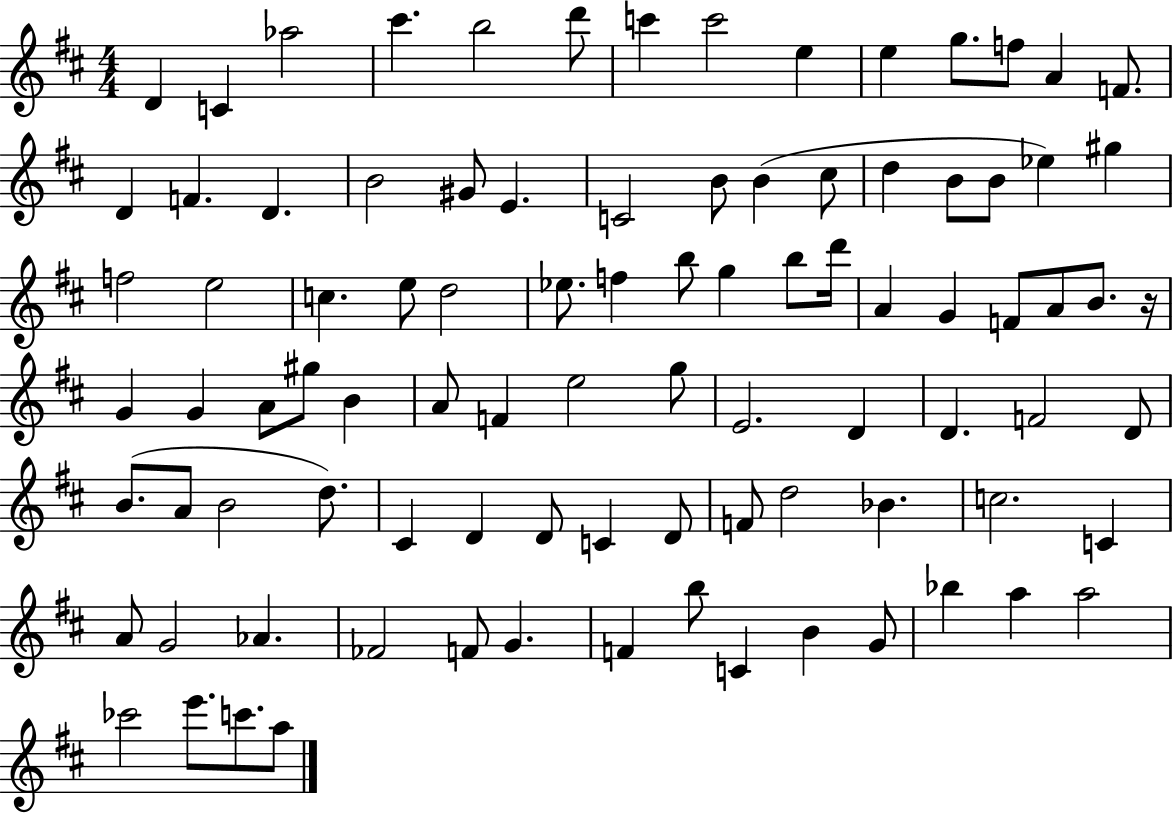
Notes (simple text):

D4/q C4/q Ab5/h C#6/q. B5/h D6/e C6/q C6/h E5/q E5/q G5/e. F5/e A4/q F4/e. D4/q F4/q. D4/q. B4/h G#4/e E4/q. C4/h B4/e B4/q C#5/e D5/q B4/e B4/e Eb5/q G#5/q F5/h E5/h C5/q. E5/e D5/h Eb5/e. F5/q B5/e G5/q B5/e D6/s A4/q G4/q F4/e A4/e B4/e. R/s G4/q G4/q A4/e G#5/e B4/q A4/e F4/q E5/h G5/e E4/h. D4/q D4/q. F4/h D4/e B4/e. A4/e B4/h D5/e. C#4/q D4/q D4/e C4/q D4/e F4/e D5/h Bb4/q. C5/h. C4/q A4/e G4/h Ab4/q. Fb4/h F4/e G4/q. F4/q B5/e C4/q B4/q G4/e Bb5/q A5/q A5/h Cb6/h E6/e. C6/e. A5/e